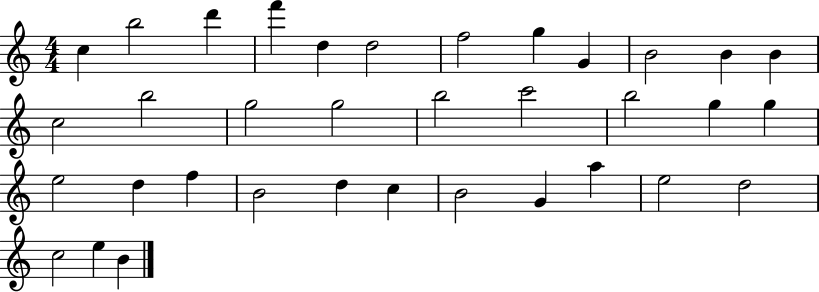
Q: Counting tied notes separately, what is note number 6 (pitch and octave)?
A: D5